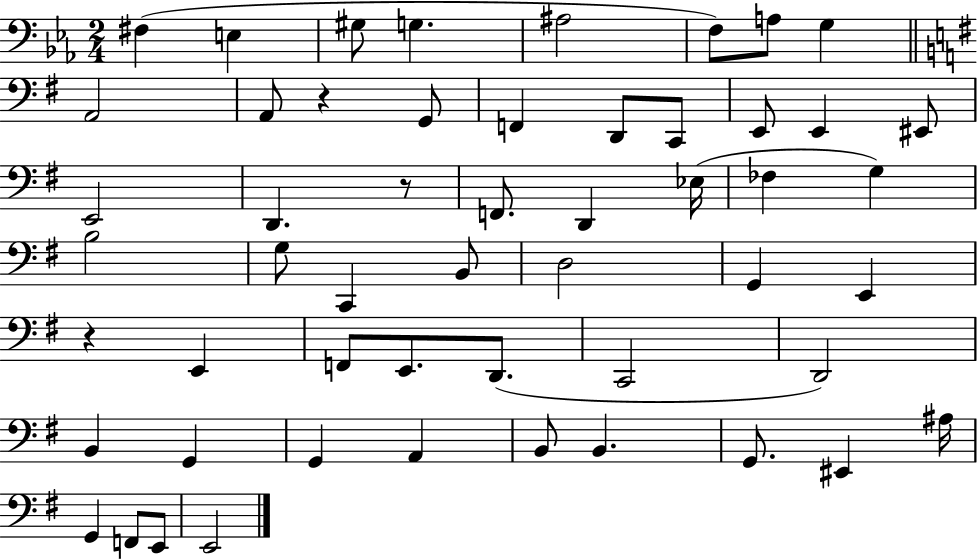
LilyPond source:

{
  \clef bass
  \numericTimeSignature
  \time 2/4
  \key ees \major
  fis4( e4 | gis8 g4. | ais2 | f8) a8 g4 | \break \bar "||" \break \key g \major a,2 | a,8 r4 g,8 | f,4 d,8 c,8 | e,8 e,4 eis,8 | \break e,2 | d,4. r8 | f,8. d,4 ees16( | fes4 g4) | \break b2 | g8 c,4 b,8 | d2 | g,4 e,4 | \break r4 e,4 | f,8 e,8. d,8.( | c,2 | d,2) | \break b,4 g,4 | g,4 a,4 | b,8 b,4. | g,8. eis,4 ais16 | \break g,4 f,8 e,8 | e,2 | \bar "|."
}